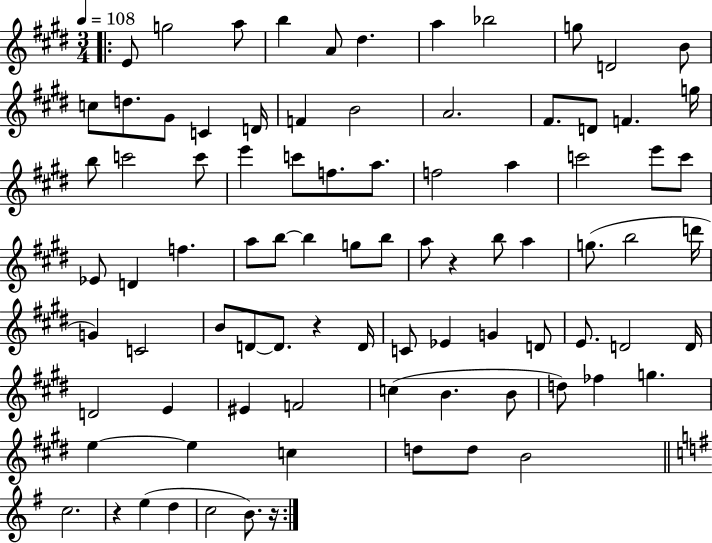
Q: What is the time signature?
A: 3/4